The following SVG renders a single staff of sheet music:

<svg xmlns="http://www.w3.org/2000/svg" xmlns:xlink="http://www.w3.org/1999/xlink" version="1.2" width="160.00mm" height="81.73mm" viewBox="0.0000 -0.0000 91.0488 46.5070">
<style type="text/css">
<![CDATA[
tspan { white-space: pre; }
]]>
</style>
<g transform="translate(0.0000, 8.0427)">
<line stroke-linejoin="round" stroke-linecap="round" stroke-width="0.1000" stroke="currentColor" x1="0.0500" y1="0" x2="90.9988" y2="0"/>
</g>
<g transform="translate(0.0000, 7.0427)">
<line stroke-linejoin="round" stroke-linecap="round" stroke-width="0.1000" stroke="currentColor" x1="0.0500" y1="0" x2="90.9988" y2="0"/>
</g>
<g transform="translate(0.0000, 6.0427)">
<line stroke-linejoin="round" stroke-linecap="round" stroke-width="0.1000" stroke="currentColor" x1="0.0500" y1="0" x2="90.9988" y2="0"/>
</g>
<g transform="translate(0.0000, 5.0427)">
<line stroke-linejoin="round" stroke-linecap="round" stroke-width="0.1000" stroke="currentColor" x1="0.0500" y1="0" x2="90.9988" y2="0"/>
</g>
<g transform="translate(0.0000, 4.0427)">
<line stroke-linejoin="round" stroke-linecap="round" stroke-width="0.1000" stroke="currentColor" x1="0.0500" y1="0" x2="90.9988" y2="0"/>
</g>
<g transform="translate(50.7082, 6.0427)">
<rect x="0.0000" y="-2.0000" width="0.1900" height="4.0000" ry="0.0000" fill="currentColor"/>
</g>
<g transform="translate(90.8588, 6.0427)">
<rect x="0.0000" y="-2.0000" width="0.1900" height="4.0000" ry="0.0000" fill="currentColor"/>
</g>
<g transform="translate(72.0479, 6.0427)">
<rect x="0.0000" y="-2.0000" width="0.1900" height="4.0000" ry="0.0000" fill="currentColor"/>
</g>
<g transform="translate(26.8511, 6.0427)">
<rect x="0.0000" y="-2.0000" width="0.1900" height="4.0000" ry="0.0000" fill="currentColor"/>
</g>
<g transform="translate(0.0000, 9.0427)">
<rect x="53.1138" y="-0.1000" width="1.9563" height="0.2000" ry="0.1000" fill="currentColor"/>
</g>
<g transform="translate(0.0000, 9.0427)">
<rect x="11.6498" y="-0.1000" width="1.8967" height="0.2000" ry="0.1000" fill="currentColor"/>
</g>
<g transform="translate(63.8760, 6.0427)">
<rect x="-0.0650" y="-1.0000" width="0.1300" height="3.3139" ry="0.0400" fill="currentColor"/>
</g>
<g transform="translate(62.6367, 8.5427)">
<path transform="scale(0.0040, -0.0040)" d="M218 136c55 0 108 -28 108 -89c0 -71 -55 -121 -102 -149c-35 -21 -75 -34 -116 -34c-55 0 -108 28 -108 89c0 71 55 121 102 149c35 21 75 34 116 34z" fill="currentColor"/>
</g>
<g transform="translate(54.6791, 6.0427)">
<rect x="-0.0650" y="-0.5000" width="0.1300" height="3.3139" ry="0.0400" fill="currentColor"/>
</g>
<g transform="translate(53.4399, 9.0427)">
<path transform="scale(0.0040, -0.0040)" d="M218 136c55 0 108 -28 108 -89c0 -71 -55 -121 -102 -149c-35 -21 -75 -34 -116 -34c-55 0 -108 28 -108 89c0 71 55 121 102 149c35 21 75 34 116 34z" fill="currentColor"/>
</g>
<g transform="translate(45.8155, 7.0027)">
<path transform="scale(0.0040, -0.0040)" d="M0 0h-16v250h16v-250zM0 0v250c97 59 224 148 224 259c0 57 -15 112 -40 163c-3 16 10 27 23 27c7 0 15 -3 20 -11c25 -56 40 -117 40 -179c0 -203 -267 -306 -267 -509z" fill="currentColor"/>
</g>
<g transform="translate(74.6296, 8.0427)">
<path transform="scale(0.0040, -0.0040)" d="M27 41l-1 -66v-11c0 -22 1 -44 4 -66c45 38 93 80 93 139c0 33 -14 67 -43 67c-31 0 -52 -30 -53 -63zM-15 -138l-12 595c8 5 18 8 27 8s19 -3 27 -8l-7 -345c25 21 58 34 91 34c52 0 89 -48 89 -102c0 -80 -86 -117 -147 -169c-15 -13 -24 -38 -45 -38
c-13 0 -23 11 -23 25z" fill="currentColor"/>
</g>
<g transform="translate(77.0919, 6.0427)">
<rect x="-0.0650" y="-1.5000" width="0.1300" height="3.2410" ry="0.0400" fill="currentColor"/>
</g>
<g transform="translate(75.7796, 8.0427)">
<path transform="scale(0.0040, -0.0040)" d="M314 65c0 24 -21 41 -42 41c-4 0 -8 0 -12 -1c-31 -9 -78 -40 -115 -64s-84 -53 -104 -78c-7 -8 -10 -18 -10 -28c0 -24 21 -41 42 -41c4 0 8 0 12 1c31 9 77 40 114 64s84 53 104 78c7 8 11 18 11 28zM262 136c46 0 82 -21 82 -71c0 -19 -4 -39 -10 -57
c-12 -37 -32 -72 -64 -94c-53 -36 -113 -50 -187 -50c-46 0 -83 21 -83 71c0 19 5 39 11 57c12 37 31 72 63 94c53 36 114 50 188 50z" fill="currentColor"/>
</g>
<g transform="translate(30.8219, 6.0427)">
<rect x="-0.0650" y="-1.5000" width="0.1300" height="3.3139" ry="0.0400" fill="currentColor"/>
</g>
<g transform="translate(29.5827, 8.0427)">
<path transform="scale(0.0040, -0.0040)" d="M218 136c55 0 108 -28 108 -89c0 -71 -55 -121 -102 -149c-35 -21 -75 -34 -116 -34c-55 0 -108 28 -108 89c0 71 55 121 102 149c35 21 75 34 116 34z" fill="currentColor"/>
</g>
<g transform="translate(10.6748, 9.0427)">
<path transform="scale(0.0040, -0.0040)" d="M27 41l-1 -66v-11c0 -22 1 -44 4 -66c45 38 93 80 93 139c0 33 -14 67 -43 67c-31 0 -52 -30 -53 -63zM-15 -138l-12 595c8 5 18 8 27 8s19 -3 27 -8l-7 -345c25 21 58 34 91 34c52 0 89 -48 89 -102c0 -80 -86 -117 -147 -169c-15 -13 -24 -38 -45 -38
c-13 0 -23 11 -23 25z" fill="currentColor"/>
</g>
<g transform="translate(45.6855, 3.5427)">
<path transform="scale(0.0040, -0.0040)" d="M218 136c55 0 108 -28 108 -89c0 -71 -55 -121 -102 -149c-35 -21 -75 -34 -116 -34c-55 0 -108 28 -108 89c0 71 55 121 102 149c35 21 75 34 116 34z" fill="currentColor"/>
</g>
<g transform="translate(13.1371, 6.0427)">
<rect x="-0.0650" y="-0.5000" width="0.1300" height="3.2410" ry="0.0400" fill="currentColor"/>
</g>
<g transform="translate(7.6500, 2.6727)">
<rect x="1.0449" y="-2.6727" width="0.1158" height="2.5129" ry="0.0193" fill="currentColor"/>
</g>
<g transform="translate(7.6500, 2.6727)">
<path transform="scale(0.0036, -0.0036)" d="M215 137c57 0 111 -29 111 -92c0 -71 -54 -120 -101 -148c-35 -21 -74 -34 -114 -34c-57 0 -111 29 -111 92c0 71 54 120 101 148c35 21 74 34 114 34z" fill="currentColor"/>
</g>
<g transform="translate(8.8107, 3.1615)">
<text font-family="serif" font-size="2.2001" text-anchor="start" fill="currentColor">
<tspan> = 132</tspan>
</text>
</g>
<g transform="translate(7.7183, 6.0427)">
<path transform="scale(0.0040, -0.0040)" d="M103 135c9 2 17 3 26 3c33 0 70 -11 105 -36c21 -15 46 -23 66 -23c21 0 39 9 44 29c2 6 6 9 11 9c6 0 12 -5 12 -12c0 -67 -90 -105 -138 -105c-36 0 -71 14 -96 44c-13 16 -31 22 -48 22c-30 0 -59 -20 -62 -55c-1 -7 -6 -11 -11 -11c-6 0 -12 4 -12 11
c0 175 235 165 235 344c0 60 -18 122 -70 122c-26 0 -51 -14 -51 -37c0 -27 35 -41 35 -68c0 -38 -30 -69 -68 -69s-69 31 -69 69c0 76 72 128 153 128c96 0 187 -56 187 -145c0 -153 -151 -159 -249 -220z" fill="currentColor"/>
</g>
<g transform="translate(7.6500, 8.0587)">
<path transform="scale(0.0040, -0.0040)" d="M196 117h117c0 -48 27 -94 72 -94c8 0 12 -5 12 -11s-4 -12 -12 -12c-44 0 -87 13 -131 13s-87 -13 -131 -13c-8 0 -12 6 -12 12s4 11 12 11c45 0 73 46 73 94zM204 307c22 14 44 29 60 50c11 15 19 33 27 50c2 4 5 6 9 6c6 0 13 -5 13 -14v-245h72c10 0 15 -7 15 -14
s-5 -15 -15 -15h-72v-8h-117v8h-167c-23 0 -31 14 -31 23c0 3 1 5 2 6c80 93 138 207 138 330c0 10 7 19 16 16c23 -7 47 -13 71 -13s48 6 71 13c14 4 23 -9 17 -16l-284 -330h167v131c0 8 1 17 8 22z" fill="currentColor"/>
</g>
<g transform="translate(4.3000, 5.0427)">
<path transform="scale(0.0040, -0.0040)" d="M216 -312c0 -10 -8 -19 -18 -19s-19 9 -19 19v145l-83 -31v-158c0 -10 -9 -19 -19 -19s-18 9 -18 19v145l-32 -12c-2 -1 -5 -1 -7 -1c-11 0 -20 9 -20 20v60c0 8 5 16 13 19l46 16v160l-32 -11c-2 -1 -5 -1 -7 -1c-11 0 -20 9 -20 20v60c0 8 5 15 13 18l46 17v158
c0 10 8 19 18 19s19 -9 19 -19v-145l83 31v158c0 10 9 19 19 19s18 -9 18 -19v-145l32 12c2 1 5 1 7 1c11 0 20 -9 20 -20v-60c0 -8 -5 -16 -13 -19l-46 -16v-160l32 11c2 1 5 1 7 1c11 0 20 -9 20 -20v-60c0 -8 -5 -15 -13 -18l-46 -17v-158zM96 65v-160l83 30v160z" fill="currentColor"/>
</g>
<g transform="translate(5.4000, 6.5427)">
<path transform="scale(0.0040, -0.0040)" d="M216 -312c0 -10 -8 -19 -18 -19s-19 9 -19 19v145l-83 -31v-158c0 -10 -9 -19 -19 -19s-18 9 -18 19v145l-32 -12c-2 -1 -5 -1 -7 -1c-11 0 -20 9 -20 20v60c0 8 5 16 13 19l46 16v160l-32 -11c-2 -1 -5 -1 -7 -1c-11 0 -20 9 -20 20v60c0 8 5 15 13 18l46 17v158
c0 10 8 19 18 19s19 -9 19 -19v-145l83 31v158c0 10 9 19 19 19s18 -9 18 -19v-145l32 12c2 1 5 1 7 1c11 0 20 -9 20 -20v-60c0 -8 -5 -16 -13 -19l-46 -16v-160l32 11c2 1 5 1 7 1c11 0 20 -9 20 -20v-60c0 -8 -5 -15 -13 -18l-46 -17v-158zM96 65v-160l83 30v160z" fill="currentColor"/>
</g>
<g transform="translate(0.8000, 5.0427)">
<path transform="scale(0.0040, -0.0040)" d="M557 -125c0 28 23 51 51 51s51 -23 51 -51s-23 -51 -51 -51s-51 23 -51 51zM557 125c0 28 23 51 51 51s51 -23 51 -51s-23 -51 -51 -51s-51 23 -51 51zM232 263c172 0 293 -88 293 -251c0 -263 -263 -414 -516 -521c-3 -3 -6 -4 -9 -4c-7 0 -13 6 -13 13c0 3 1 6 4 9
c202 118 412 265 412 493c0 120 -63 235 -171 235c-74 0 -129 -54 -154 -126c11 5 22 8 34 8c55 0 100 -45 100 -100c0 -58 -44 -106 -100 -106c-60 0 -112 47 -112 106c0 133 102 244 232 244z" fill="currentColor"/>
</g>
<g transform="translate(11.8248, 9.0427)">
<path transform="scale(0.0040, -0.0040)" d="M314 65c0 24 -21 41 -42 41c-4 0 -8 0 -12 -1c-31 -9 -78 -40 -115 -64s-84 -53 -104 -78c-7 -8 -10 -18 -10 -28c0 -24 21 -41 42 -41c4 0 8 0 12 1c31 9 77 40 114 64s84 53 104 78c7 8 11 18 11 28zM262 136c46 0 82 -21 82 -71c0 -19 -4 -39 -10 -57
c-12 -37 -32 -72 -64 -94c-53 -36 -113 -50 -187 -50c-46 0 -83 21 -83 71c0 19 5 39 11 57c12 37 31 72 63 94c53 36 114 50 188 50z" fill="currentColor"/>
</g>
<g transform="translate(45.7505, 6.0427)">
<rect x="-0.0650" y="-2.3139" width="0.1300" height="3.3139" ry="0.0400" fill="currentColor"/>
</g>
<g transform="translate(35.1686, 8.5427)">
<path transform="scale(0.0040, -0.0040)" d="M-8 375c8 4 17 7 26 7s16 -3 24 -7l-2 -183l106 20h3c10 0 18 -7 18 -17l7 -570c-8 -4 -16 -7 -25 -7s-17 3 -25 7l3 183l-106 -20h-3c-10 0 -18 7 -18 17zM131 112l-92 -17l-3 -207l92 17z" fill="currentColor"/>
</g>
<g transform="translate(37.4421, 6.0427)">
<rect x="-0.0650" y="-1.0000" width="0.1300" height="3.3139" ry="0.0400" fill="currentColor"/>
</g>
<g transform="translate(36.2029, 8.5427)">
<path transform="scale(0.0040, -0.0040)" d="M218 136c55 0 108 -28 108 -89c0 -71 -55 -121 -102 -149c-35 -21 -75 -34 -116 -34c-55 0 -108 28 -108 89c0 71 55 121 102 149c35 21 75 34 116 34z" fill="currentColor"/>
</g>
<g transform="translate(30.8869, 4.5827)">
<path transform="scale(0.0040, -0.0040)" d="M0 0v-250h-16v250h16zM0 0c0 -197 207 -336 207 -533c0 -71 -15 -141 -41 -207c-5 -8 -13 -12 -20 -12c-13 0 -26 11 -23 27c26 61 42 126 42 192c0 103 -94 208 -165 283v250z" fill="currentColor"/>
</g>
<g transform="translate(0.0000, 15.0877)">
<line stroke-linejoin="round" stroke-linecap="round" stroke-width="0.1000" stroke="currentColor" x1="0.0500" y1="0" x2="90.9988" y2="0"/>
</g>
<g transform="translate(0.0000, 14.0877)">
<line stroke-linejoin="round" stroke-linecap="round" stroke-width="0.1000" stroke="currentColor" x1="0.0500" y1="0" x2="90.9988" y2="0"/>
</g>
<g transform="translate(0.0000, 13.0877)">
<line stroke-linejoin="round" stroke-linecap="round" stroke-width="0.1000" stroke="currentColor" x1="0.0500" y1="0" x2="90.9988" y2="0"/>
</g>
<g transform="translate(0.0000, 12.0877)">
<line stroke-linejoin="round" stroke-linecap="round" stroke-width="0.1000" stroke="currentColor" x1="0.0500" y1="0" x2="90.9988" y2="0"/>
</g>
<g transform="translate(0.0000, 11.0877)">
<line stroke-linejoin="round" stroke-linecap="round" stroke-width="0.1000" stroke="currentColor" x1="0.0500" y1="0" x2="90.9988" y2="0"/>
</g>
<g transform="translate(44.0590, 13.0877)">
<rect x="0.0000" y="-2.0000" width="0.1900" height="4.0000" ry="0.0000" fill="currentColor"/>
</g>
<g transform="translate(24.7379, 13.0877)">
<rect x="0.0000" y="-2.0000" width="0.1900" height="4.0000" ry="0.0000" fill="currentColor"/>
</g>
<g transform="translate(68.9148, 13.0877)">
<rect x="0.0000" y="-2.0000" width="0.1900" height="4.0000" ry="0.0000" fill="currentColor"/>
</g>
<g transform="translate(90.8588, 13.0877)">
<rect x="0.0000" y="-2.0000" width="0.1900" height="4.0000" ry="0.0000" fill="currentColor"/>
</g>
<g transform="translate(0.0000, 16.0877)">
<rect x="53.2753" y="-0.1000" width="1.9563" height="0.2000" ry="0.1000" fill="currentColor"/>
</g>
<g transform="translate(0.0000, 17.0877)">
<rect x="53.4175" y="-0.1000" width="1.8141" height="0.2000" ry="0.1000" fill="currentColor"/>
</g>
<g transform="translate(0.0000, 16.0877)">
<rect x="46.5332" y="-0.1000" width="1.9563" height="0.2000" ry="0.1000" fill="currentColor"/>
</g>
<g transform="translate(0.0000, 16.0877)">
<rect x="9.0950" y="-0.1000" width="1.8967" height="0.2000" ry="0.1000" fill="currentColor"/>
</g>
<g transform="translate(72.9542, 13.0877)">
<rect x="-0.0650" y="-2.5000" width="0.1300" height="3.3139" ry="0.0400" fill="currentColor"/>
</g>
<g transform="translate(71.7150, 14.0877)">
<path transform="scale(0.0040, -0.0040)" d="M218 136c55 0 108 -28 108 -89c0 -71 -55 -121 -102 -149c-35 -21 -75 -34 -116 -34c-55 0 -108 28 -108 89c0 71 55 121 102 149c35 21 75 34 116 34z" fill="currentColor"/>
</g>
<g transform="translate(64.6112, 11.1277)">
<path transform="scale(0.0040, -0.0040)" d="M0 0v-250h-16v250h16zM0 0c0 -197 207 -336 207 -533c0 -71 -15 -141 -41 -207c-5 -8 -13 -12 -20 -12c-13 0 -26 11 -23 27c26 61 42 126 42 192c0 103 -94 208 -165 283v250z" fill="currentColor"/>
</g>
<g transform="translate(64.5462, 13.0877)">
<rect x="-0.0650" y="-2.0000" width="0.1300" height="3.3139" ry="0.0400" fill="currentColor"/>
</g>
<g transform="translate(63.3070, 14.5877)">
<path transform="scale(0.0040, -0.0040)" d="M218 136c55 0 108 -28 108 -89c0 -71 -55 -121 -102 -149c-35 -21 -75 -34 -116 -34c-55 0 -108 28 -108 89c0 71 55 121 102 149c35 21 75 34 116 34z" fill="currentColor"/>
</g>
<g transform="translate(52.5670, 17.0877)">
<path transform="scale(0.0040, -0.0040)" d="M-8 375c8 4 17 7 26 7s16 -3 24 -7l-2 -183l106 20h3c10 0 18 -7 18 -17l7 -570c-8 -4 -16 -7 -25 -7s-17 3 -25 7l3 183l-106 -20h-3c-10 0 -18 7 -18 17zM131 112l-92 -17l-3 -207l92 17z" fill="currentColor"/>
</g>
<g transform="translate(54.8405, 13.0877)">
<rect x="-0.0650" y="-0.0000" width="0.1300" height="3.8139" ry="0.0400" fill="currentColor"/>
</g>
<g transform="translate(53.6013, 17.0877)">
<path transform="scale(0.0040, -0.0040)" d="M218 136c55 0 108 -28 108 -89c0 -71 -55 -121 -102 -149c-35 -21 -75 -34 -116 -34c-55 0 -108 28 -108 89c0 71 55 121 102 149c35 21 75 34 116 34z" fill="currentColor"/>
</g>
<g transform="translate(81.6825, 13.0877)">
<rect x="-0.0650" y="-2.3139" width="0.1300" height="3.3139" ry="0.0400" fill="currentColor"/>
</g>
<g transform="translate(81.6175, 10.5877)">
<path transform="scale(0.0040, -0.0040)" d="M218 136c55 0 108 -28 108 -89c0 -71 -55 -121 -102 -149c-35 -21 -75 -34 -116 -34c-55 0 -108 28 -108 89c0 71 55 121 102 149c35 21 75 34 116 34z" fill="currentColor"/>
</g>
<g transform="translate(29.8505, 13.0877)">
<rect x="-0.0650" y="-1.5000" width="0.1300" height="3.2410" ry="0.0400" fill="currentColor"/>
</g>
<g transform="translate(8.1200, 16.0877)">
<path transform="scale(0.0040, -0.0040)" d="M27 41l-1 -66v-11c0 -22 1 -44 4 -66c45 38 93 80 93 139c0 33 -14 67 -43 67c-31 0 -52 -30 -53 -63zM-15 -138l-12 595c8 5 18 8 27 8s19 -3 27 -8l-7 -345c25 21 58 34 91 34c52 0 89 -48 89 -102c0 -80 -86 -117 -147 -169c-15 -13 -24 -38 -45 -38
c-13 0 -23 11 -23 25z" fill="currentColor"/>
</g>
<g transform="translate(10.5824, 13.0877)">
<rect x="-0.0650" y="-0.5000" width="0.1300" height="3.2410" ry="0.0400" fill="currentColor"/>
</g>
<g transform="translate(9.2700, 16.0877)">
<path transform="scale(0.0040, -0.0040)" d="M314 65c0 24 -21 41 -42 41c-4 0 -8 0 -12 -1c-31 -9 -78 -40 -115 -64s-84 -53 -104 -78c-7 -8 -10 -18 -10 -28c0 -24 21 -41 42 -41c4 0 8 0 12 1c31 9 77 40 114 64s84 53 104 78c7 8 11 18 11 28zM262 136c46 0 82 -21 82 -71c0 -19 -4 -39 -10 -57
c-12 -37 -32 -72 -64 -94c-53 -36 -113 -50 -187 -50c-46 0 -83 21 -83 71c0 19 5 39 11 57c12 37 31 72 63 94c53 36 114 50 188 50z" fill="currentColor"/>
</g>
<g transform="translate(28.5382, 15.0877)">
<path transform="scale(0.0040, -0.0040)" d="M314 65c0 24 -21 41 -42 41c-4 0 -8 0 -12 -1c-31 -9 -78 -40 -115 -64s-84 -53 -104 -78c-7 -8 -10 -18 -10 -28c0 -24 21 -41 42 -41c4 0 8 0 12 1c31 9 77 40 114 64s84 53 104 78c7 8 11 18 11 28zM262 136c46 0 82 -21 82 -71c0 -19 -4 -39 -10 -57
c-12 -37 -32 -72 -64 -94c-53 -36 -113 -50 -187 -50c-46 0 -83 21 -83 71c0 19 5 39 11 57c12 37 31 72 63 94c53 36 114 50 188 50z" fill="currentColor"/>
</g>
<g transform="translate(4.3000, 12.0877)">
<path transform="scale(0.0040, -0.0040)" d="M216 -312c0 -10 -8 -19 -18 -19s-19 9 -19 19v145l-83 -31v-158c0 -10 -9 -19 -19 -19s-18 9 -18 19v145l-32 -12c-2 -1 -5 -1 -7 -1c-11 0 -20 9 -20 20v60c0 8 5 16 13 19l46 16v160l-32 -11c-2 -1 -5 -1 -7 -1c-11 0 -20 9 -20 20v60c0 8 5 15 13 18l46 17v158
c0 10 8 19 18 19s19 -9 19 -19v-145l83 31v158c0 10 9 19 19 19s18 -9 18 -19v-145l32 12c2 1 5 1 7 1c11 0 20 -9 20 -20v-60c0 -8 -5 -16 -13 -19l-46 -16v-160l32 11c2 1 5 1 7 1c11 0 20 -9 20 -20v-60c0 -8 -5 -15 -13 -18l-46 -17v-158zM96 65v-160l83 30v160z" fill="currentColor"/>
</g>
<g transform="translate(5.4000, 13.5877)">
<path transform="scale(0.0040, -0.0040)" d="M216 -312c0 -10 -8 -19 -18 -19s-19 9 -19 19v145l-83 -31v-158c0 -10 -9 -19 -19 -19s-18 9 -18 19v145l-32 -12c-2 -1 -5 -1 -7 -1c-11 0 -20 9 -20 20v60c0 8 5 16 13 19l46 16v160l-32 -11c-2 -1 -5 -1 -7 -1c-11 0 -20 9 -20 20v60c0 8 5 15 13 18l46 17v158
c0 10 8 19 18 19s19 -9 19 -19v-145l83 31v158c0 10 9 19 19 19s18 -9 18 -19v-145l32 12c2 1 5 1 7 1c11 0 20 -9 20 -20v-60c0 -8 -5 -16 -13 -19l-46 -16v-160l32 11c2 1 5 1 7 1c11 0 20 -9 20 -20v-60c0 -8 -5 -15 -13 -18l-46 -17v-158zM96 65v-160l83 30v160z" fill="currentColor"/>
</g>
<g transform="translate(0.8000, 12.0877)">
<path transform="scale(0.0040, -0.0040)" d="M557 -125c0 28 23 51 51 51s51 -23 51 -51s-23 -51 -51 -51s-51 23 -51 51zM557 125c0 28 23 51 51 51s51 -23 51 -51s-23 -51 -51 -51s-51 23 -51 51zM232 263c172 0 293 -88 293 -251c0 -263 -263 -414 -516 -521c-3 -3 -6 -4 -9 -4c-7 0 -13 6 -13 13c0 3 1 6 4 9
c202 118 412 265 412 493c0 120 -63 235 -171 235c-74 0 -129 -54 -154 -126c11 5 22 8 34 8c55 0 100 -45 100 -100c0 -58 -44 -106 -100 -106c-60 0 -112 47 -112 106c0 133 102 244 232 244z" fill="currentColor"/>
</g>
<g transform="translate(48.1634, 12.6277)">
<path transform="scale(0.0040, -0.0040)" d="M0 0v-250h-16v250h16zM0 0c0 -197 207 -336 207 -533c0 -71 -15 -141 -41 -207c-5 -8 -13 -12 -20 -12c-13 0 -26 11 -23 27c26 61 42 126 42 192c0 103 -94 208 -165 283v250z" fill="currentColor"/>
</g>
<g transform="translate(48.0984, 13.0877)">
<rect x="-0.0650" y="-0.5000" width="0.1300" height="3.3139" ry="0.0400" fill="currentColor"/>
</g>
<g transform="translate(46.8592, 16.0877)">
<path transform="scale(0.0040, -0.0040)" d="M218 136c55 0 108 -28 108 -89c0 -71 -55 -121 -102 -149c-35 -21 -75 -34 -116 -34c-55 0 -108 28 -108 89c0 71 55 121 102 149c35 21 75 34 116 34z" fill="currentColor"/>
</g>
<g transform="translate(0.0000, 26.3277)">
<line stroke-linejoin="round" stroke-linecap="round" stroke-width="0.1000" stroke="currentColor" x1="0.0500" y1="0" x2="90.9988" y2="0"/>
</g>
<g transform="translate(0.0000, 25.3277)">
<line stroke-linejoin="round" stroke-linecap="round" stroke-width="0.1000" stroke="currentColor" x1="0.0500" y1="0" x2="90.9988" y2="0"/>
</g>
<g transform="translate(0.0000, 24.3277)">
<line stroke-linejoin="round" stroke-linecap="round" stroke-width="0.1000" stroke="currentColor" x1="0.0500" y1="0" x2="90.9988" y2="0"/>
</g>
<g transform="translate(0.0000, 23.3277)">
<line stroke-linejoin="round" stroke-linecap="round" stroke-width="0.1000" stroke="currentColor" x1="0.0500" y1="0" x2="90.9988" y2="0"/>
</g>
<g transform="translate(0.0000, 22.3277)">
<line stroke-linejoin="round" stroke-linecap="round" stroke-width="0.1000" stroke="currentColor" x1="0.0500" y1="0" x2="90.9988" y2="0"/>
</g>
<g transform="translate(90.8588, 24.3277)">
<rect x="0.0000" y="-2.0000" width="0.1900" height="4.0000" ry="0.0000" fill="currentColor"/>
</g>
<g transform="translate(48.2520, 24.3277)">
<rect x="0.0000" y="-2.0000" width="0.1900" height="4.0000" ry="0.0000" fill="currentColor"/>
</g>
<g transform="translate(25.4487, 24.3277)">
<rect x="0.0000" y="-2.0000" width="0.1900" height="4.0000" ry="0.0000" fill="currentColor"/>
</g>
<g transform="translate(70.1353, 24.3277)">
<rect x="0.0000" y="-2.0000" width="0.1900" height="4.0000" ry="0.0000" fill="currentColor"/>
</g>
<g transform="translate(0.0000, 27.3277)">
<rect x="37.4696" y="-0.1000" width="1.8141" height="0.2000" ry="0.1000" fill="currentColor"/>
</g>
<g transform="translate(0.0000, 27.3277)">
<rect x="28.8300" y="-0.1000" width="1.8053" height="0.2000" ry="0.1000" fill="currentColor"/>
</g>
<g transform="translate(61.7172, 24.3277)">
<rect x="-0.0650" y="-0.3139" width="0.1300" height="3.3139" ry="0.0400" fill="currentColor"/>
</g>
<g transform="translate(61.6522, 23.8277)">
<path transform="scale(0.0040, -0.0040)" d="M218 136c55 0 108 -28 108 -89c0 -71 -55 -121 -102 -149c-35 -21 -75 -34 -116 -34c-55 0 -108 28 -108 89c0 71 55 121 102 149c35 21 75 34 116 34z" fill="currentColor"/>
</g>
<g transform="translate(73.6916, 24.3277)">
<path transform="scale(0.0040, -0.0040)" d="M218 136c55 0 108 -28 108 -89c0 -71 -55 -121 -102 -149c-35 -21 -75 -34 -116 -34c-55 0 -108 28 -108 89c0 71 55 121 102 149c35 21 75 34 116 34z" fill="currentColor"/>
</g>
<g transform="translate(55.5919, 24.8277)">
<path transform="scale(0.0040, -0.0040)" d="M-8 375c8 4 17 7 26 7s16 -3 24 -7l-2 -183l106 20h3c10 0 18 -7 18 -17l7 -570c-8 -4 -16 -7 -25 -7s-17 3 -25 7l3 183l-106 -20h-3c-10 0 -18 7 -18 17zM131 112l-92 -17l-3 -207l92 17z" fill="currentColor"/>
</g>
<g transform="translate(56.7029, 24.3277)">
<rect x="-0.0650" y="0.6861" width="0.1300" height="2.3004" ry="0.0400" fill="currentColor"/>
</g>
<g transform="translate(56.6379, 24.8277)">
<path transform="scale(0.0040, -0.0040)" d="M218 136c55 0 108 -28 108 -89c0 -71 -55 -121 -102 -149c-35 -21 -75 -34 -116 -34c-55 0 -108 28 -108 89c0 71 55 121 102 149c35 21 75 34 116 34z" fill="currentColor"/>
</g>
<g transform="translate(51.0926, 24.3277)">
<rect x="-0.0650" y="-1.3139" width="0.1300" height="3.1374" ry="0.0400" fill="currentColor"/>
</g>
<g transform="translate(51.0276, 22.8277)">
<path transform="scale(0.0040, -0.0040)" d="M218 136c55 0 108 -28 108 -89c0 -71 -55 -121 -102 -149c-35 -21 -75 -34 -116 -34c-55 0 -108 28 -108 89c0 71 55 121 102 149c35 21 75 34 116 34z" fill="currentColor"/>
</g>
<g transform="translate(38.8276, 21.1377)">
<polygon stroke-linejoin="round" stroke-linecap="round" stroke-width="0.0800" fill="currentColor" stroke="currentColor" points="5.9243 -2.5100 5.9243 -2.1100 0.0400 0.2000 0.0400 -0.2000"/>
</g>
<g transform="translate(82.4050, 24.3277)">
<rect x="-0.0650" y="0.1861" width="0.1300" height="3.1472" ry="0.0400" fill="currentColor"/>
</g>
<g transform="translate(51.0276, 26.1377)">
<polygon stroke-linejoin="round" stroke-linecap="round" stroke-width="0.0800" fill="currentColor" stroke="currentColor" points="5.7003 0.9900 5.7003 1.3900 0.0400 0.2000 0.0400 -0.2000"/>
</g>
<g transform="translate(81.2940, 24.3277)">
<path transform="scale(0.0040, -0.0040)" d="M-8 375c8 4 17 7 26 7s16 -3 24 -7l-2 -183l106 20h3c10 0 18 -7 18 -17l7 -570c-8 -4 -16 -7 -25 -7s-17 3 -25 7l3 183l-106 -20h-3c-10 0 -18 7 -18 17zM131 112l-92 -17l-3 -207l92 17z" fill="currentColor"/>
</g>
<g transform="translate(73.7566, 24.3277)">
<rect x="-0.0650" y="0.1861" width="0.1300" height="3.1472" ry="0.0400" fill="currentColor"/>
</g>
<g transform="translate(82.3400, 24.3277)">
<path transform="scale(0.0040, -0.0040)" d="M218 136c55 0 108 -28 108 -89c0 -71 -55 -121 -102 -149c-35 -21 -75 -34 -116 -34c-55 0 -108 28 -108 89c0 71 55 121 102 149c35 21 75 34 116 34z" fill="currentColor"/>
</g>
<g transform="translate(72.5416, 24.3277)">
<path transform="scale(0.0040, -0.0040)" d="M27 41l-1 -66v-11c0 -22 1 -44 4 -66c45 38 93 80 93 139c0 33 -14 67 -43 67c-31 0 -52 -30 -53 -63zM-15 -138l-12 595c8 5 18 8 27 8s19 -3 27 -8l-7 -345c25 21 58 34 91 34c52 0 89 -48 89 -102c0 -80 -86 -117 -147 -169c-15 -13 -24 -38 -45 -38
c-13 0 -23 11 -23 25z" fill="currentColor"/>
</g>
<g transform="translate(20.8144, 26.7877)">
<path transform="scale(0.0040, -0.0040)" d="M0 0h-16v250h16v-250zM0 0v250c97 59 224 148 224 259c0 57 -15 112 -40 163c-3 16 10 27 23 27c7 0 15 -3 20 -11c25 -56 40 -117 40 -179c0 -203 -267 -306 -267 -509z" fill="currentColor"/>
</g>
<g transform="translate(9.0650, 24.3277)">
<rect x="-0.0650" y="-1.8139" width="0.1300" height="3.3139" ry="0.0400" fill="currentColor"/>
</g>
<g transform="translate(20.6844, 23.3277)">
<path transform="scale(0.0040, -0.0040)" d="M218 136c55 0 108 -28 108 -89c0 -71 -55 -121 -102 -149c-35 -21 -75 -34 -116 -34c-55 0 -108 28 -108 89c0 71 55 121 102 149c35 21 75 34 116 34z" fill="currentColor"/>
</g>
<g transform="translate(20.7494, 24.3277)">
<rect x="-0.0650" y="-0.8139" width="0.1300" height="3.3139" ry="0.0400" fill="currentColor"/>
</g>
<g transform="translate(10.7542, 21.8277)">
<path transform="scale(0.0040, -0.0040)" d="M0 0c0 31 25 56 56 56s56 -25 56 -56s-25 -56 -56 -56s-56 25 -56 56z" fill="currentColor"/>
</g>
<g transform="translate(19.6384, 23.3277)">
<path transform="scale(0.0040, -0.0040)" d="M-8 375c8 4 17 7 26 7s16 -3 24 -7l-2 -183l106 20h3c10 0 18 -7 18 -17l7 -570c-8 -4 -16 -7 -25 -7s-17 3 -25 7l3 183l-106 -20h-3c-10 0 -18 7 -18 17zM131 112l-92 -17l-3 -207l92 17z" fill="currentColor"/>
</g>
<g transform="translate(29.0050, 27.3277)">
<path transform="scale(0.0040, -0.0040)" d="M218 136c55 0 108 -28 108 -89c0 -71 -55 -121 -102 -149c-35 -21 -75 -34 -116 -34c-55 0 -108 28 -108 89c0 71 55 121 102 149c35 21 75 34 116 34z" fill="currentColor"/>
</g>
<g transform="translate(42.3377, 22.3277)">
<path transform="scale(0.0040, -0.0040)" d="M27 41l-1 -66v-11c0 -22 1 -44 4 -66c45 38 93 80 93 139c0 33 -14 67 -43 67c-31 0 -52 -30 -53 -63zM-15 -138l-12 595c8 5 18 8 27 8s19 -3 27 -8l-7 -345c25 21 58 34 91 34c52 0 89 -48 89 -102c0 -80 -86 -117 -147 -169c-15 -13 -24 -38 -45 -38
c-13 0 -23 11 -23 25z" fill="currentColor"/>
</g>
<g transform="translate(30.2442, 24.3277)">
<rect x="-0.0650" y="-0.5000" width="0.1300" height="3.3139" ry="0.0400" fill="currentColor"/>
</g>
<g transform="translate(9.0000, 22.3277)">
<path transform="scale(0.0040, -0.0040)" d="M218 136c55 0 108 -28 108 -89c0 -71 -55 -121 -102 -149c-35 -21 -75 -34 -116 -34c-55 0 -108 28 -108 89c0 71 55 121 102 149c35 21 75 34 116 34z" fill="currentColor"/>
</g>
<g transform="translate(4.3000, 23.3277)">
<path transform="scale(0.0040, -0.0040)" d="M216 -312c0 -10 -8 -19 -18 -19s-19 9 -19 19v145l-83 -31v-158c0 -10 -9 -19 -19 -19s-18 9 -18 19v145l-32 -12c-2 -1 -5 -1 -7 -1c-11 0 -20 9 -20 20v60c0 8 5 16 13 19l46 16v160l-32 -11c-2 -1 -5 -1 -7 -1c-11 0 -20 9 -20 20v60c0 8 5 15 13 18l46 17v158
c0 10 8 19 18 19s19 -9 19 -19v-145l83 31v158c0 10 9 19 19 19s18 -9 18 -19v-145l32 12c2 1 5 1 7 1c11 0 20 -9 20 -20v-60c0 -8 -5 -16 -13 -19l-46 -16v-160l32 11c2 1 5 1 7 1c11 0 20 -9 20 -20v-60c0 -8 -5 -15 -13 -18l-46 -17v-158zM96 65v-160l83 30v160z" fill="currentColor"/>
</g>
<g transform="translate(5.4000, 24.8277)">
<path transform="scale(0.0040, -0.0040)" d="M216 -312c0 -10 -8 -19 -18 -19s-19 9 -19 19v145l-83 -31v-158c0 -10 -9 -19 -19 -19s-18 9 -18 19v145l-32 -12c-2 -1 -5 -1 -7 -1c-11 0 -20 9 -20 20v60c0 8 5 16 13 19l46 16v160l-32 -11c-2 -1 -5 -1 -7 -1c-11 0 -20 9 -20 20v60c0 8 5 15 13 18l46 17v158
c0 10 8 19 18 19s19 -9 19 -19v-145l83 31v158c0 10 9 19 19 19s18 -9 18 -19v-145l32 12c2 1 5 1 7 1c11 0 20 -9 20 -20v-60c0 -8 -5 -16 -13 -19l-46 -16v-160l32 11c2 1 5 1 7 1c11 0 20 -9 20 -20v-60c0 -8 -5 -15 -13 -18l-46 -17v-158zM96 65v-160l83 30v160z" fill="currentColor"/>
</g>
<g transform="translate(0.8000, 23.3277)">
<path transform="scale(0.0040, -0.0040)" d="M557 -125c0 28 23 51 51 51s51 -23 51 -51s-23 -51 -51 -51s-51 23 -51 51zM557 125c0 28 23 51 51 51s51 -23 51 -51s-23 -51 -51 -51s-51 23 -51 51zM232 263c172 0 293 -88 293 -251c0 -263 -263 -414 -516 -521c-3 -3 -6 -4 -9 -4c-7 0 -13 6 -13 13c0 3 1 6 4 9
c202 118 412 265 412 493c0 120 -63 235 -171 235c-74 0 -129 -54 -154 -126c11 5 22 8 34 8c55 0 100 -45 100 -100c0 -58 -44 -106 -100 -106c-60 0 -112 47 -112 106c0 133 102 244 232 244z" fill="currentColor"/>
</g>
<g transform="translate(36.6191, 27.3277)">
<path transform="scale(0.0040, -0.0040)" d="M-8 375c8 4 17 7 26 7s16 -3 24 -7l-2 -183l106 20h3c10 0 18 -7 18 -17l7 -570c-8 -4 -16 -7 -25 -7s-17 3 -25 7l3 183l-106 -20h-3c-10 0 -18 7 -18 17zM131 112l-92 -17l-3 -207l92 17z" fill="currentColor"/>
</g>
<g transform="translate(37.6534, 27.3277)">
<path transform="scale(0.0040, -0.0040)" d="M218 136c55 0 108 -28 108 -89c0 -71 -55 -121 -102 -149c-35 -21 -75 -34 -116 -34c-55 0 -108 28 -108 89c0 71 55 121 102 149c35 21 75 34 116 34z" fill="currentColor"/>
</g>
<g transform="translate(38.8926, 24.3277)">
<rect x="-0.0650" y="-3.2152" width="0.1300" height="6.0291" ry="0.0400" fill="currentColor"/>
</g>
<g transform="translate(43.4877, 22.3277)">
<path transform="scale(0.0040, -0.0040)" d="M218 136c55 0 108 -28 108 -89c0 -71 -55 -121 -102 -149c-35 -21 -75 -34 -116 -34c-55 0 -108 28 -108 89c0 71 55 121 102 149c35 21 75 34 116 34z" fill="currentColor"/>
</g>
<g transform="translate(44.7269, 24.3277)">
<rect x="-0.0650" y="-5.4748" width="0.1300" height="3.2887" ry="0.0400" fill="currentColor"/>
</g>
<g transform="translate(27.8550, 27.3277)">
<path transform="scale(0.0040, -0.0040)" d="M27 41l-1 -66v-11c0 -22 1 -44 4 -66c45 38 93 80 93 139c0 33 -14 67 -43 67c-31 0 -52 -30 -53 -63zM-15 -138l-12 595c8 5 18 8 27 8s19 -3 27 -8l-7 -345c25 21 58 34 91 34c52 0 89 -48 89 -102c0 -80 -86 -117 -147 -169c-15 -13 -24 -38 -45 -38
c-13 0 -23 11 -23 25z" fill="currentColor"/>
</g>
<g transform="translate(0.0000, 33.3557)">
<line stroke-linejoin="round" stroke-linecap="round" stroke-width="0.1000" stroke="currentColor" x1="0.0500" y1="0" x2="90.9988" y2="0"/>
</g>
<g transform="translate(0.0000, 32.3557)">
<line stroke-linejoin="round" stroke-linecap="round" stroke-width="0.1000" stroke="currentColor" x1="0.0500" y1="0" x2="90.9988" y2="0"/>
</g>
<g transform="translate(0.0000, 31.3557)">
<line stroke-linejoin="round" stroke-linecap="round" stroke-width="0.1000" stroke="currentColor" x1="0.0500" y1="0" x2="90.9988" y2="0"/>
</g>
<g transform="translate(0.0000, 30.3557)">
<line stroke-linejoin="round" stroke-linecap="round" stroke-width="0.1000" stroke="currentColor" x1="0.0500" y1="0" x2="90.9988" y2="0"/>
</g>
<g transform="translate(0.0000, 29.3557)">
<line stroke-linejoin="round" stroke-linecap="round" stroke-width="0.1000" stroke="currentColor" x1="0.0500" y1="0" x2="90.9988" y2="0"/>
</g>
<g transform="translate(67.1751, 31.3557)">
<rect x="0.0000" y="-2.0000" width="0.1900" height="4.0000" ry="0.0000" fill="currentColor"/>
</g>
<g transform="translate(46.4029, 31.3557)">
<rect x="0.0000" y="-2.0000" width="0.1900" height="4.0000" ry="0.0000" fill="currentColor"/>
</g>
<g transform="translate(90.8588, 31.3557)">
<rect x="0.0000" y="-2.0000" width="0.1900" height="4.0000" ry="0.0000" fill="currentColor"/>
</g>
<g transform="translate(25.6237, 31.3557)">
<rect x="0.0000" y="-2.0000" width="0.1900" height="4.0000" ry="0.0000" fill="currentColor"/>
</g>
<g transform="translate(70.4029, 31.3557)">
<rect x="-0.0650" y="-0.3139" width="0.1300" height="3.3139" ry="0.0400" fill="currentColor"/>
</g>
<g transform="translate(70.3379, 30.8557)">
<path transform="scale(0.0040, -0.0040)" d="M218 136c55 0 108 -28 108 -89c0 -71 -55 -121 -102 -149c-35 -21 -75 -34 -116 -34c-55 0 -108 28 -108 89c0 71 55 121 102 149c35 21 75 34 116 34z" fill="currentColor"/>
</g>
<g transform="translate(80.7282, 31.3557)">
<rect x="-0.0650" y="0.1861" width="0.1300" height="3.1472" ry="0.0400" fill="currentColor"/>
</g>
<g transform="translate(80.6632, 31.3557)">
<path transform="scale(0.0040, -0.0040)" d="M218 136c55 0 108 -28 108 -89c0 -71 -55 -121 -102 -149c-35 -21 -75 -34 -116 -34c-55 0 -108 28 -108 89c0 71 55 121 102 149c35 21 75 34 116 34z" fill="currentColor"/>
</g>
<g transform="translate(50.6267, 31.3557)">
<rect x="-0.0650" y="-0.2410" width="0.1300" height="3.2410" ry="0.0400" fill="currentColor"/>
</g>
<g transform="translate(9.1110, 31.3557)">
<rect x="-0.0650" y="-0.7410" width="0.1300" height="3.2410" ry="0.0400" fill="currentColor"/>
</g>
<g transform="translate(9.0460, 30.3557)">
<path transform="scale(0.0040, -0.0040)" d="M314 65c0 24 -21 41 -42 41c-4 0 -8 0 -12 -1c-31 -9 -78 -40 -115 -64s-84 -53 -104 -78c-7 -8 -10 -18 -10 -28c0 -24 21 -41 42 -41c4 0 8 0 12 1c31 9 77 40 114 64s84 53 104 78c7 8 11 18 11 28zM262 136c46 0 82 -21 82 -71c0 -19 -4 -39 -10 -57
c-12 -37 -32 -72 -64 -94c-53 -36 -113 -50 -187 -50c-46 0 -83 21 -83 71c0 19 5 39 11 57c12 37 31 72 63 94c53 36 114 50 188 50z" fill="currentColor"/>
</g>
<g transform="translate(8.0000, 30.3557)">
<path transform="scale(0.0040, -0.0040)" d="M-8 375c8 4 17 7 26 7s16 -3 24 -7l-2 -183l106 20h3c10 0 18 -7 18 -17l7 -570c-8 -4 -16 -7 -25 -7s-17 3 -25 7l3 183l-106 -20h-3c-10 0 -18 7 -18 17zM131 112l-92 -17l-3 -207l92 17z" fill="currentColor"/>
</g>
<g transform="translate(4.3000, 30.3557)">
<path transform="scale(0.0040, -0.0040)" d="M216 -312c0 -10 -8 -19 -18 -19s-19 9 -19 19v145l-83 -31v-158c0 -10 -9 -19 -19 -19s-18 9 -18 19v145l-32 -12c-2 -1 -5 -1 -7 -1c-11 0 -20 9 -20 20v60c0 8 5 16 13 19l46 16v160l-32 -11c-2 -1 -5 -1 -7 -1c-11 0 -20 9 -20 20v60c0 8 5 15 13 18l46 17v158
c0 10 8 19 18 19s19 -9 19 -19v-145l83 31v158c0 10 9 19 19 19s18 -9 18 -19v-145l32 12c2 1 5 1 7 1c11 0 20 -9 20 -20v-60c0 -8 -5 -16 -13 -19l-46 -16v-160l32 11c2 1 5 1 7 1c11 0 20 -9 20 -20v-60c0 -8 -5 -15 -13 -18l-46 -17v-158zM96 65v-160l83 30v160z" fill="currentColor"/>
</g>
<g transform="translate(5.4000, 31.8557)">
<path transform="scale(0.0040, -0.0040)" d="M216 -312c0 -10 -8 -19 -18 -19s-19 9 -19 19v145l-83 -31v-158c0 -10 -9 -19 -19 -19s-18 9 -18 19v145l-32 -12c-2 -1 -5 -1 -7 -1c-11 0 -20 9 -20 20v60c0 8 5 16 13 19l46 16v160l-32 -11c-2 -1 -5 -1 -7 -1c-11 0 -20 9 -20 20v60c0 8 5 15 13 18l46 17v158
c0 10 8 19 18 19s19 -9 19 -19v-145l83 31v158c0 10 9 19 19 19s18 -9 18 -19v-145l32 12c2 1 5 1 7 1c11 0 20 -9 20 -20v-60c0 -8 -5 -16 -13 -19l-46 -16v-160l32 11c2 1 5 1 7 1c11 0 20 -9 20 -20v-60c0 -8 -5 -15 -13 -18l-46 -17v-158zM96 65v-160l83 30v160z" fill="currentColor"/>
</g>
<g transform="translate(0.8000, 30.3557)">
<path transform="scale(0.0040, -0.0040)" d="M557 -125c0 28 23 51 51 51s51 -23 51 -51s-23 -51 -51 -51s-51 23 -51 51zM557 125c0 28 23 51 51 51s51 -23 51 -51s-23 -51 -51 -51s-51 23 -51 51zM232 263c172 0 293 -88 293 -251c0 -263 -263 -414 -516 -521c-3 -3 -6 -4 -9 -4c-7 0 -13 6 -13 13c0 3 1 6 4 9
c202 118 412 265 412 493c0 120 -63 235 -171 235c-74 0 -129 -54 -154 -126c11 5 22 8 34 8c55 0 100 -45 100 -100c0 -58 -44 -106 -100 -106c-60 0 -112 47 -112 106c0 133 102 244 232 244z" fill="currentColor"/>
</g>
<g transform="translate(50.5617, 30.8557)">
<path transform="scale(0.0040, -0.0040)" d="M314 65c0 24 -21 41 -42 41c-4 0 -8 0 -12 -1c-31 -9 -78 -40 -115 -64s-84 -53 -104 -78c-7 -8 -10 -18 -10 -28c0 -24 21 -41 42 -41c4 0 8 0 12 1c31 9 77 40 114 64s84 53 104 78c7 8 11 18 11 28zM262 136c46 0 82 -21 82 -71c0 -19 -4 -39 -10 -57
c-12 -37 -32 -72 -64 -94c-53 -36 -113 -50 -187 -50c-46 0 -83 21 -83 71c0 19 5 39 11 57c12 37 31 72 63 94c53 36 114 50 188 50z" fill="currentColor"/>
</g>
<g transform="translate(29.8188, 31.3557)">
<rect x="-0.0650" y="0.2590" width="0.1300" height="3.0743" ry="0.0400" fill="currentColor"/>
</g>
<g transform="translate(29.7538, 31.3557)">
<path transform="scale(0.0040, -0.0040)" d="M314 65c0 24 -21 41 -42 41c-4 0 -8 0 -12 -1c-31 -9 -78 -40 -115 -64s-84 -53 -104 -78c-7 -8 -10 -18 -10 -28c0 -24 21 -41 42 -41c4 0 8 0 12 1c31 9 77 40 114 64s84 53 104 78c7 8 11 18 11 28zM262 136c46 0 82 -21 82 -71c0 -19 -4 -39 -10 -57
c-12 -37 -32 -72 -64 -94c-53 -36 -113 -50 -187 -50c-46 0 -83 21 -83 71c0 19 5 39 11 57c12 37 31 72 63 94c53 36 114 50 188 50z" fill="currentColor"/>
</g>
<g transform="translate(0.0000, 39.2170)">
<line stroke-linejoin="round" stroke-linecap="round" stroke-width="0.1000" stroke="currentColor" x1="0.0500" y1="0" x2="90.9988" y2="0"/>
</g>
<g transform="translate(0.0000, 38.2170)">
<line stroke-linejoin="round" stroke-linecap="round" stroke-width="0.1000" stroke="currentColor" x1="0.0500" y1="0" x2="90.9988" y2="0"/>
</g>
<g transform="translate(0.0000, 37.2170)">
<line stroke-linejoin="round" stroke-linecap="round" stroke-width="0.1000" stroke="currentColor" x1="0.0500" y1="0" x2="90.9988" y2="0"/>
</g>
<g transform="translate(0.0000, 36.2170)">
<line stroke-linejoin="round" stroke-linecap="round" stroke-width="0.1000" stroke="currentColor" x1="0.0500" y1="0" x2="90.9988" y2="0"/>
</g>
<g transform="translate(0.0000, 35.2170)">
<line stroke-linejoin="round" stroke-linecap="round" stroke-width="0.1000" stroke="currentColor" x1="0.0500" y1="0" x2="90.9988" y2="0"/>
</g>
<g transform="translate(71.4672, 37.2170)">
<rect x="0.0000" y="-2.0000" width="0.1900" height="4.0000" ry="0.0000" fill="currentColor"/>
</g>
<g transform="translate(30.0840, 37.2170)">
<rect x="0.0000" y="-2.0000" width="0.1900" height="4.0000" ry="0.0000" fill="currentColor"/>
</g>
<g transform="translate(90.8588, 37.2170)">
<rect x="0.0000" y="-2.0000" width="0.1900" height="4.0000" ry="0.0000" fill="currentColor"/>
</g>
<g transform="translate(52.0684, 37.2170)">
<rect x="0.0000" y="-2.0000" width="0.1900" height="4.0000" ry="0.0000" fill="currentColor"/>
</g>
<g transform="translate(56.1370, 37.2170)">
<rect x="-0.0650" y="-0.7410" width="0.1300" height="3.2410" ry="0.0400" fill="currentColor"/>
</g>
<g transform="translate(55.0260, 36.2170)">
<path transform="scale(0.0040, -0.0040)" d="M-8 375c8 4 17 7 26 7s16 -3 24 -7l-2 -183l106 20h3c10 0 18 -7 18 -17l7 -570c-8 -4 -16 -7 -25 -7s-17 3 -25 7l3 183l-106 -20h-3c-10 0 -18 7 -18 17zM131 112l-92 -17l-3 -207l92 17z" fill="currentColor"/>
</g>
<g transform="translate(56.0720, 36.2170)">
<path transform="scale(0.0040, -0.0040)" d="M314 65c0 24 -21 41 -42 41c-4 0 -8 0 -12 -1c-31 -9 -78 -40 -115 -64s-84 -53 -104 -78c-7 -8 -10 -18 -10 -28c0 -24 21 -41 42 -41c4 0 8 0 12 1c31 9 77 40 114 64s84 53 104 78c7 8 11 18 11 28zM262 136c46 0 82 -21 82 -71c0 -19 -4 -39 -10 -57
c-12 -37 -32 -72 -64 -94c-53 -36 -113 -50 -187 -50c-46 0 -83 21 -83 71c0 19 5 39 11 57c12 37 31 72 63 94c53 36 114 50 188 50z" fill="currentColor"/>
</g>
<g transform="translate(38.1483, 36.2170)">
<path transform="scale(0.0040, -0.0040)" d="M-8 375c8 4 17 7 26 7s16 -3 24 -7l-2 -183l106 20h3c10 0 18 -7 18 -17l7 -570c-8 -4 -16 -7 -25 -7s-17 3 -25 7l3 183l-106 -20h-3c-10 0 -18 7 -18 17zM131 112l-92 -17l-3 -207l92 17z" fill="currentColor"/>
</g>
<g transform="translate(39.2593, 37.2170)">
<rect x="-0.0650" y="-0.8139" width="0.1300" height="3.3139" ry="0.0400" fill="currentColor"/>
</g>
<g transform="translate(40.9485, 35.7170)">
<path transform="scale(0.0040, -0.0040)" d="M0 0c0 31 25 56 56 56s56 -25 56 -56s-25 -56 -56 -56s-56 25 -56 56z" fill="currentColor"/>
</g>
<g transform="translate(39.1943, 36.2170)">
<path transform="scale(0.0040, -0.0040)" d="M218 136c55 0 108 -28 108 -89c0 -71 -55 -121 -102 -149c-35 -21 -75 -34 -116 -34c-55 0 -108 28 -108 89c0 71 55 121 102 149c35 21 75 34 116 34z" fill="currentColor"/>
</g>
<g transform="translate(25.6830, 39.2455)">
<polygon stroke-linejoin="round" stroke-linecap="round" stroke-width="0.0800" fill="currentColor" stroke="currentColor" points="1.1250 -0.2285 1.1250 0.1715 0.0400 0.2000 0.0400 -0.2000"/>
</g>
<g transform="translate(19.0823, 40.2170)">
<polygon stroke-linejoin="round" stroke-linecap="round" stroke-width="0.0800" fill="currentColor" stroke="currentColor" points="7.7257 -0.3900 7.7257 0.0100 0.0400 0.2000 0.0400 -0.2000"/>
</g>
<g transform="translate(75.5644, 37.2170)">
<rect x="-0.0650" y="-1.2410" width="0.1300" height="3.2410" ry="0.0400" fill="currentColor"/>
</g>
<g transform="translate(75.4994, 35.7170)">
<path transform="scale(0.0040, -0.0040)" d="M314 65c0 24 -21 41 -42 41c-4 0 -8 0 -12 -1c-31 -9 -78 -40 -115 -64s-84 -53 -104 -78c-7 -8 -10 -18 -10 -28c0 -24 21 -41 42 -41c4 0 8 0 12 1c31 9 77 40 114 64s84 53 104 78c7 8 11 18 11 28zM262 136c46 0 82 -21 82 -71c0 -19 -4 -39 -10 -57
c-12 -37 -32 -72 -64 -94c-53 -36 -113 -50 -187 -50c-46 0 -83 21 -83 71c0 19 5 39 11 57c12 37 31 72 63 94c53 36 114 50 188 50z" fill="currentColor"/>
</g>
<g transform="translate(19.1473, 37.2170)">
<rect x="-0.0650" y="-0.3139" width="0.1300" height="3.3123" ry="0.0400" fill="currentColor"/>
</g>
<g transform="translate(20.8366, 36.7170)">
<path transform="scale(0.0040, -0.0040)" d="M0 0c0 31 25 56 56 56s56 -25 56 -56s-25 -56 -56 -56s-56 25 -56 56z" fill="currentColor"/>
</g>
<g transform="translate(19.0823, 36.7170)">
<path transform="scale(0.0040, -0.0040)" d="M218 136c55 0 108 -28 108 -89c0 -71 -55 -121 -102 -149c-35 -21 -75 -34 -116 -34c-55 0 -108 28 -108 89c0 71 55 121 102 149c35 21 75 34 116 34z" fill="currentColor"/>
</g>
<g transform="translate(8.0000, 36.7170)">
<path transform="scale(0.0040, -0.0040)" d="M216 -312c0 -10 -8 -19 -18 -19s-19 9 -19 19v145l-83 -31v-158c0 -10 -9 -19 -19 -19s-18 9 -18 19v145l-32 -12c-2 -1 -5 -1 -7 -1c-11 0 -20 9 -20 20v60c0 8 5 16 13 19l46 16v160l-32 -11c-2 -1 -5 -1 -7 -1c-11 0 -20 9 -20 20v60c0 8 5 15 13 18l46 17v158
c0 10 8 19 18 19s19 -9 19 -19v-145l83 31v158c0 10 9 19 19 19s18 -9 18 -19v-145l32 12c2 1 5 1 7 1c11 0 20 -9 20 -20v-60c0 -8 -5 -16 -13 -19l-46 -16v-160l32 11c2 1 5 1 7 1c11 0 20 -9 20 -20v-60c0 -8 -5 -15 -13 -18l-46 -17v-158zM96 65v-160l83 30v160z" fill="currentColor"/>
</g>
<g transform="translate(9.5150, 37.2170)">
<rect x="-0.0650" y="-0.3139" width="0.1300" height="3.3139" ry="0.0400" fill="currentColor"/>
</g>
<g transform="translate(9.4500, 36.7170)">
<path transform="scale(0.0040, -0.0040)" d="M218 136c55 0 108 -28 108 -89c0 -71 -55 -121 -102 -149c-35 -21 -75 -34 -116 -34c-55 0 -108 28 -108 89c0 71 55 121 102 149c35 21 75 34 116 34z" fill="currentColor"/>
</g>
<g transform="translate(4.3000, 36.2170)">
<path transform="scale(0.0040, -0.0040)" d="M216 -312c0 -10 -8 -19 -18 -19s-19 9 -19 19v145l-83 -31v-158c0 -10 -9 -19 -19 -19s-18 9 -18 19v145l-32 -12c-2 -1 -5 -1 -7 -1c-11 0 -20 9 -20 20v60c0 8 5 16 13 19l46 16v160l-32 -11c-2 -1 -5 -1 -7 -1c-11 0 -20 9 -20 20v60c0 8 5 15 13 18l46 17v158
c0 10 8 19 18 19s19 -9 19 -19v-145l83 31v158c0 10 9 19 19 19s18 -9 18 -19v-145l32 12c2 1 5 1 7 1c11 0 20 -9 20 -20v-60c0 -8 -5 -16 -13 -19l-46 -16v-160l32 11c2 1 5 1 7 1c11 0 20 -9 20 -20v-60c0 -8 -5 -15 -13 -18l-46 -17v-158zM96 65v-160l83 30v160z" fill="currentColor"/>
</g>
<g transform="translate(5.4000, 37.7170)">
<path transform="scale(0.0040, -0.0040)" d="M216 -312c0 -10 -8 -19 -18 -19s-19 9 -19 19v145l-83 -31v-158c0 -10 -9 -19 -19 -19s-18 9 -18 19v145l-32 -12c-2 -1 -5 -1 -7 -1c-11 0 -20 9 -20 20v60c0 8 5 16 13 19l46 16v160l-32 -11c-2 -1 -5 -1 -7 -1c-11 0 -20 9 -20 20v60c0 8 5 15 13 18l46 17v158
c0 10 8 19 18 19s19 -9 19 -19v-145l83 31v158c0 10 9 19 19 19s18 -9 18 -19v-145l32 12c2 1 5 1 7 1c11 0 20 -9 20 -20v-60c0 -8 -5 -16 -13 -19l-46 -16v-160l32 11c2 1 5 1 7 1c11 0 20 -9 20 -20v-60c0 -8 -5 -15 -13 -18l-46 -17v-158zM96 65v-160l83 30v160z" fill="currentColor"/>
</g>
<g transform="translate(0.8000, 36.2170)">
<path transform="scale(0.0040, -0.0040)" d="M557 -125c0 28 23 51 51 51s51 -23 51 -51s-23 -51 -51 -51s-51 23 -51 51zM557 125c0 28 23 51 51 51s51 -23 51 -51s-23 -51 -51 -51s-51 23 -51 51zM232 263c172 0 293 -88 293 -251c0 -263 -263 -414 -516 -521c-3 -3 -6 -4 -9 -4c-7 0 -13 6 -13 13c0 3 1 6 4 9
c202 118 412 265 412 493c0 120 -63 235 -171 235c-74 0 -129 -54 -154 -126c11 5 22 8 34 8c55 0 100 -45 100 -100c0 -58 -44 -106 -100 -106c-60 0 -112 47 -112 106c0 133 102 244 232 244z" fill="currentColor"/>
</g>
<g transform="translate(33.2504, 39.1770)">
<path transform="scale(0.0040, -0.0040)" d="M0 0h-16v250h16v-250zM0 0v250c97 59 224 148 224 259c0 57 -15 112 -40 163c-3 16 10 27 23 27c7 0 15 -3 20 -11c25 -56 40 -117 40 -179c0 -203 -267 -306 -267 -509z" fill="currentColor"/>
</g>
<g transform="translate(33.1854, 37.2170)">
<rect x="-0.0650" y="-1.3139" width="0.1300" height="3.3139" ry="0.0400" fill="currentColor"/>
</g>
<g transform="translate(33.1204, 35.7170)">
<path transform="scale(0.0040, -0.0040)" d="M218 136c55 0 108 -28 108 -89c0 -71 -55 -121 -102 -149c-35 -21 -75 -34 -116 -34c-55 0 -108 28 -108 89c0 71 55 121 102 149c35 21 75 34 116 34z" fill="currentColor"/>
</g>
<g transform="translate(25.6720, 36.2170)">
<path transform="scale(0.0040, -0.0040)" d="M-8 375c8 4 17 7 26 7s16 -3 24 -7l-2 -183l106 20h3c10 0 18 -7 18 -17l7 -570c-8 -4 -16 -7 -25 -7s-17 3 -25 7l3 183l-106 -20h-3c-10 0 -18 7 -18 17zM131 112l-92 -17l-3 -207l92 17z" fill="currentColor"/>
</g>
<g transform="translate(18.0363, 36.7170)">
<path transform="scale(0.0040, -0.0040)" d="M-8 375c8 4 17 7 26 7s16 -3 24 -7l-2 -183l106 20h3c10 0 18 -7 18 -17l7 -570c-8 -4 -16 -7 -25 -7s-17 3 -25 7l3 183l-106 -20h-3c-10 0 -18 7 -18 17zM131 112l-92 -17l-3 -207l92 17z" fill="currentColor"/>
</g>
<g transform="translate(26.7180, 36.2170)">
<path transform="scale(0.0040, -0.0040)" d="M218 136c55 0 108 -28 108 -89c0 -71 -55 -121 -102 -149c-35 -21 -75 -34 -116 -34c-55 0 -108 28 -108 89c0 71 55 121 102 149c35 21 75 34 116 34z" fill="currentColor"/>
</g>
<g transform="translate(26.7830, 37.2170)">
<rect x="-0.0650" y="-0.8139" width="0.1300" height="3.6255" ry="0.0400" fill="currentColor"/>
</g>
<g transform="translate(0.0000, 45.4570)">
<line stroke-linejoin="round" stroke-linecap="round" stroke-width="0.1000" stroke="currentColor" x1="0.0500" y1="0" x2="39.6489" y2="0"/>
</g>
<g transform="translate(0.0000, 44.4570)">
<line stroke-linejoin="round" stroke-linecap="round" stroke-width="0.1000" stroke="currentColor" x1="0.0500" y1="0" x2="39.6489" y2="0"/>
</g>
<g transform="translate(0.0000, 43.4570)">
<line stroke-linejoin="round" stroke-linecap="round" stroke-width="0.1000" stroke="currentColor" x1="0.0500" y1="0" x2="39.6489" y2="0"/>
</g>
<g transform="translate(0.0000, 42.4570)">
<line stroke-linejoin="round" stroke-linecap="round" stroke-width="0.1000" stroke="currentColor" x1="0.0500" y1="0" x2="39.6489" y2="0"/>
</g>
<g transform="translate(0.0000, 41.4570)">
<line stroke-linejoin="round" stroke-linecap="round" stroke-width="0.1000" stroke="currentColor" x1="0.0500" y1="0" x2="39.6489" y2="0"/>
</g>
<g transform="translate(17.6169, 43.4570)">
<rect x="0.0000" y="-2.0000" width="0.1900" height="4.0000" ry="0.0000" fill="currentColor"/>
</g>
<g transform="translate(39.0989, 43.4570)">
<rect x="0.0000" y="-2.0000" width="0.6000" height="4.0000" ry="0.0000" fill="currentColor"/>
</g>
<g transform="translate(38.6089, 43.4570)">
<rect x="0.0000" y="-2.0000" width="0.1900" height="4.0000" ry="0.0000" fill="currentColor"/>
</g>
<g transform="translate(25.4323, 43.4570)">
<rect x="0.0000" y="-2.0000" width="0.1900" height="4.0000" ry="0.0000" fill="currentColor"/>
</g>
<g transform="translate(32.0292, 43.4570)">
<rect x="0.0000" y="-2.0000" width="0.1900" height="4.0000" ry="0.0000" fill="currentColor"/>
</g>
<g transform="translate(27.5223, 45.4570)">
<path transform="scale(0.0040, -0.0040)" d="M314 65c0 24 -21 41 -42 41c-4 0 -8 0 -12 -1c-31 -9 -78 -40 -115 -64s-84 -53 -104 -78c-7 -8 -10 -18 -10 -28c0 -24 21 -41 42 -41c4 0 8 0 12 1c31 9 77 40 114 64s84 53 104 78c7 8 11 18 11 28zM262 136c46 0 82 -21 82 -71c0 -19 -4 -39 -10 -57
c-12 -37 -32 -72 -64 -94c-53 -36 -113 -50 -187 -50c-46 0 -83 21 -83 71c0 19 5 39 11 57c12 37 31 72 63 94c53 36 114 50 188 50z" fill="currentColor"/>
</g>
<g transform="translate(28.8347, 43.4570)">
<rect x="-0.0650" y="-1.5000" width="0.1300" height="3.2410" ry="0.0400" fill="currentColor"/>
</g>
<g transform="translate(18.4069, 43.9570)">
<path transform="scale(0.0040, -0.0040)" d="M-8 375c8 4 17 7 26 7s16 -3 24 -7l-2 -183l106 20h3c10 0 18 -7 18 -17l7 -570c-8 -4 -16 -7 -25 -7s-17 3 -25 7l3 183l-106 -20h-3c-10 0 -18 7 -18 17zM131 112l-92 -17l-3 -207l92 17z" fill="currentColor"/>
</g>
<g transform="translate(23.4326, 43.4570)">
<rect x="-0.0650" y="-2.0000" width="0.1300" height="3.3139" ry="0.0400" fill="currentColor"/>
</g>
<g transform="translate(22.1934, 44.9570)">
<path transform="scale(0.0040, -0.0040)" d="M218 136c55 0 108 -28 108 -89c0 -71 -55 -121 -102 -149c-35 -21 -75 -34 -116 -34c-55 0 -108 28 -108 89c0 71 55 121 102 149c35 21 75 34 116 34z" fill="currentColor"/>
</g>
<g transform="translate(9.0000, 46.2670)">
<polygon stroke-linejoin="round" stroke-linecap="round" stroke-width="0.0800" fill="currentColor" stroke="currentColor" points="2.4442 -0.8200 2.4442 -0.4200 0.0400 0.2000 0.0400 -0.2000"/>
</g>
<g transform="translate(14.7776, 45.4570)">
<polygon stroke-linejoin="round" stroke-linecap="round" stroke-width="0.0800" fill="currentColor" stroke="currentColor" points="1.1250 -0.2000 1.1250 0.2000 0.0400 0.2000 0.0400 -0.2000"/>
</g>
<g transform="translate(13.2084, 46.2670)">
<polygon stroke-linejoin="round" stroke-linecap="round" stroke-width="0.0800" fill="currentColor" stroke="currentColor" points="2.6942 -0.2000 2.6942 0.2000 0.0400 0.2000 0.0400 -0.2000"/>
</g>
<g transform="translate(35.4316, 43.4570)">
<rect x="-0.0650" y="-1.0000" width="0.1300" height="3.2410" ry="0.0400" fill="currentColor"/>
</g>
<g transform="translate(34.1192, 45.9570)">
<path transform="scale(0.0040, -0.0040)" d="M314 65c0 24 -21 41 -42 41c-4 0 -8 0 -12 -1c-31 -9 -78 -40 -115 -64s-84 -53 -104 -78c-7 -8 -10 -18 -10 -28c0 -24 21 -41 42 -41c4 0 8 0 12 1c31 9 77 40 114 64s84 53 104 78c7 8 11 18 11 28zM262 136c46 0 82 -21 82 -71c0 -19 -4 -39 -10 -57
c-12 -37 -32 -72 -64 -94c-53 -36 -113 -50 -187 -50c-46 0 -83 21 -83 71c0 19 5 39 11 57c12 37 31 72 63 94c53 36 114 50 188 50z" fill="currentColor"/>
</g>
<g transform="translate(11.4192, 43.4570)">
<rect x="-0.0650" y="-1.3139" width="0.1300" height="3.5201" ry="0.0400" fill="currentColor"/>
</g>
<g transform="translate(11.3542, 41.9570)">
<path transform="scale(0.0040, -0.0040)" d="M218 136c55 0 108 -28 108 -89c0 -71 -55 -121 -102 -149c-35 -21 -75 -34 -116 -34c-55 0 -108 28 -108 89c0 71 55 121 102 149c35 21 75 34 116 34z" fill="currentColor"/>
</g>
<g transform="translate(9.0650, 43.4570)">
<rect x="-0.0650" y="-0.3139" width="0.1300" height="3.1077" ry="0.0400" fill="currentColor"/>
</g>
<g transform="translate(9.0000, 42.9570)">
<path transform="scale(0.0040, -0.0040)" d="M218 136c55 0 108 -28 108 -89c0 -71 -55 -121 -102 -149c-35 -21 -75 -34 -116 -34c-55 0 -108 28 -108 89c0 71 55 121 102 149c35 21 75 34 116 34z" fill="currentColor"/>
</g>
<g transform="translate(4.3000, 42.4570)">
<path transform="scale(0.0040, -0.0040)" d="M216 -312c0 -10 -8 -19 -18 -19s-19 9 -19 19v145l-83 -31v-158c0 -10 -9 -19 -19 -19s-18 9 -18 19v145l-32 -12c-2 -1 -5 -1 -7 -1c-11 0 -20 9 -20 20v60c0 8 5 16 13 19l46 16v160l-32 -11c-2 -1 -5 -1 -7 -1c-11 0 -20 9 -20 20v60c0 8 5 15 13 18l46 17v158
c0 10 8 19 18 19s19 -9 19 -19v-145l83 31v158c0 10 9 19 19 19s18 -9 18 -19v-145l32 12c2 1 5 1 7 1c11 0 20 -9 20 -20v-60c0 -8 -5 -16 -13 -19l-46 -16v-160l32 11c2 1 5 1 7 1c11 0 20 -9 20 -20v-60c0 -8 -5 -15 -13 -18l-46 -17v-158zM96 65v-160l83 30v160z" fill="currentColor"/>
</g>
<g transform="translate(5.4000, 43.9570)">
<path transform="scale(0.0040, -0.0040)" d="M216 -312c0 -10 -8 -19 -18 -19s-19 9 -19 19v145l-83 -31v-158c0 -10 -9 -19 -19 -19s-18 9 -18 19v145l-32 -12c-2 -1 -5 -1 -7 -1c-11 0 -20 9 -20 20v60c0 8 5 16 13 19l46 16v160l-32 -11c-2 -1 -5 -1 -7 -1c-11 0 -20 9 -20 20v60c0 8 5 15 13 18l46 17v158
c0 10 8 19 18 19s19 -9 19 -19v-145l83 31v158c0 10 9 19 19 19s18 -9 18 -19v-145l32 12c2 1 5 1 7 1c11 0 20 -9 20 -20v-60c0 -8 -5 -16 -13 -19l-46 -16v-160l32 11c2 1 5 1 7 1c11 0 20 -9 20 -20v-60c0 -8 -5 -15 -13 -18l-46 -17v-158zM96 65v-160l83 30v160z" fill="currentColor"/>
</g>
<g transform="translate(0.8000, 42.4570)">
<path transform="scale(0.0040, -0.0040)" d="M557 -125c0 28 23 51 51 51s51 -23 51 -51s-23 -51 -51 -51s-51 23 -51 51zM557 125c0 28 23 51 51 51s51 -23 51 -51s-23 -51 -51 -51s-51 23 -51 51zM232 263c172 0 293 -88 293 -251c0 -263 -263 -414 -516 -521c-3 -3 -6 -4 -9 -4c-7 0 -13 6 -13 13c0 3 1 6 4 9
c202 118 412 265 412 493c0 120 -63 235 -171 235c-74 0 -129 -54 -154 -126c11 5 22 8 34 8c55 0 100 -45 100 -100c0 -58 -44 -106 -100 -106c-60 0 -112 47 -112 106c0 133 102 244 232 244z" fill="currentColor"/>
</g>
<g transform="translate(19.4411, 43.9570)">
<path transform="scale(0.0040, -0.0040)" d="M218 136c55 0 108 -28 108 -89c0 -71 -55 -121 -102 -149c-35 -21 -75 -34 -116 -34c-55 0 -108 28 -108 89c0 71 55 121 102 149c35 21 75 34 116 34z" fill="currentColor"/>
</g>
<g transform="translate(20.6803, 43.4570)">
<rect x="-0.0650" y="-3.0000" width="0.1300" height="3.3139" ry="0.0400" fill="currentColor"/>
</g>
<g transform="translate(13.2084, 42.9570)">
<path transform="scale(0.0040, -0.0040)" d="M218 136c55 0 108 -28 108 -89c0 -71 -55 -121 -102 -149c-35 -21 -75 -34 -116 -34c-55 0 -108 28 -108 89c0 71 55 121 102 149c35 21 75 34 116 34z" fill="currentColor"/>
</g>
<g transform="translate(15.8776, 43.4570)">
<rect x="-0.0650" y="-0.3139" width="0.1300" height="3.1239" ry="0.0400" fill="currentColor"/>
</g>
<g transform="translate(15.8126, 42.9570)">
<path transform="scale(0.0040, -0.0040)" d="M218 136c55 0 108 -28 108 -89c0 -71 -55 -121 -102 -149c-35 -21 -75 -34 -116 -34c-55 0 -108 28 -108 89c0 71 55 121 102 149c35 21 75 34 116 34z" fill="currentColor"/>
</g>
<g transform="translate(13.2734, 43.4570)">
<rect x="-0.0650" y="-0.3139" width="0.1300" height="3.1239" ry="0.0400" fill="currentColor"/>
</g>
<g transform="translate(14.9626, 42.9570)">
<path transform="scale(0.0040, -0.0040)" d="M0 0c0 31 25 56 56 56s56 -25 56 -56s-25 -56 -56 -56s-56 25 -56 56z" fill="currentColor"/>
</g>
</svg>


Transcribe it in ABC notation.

X:1
T:
M:2/4
L:1/8
Q:1/4=132
K:D clef=bass
_E,,4 | G,, =F,,2 B, | E,,2 F,,2 | _G,,4 |
_E,,4 | G,,4 | E,, =C,,2 A,, | B,,2 B,2 |
A,3 =F, | _E,,2 =E,, _A, | G, =C, E,2 | _D,2 =D,2 |
=F,4 | D,4 | E,4 | E,2 D,2 |
^E,2 =E,3/2 =F,/2 | G, =F,3 | =F,4 | G,4 |
E, G, E,3/2 E,/2 | =C,2 A,,2 | G,,4 | F,,4 |]